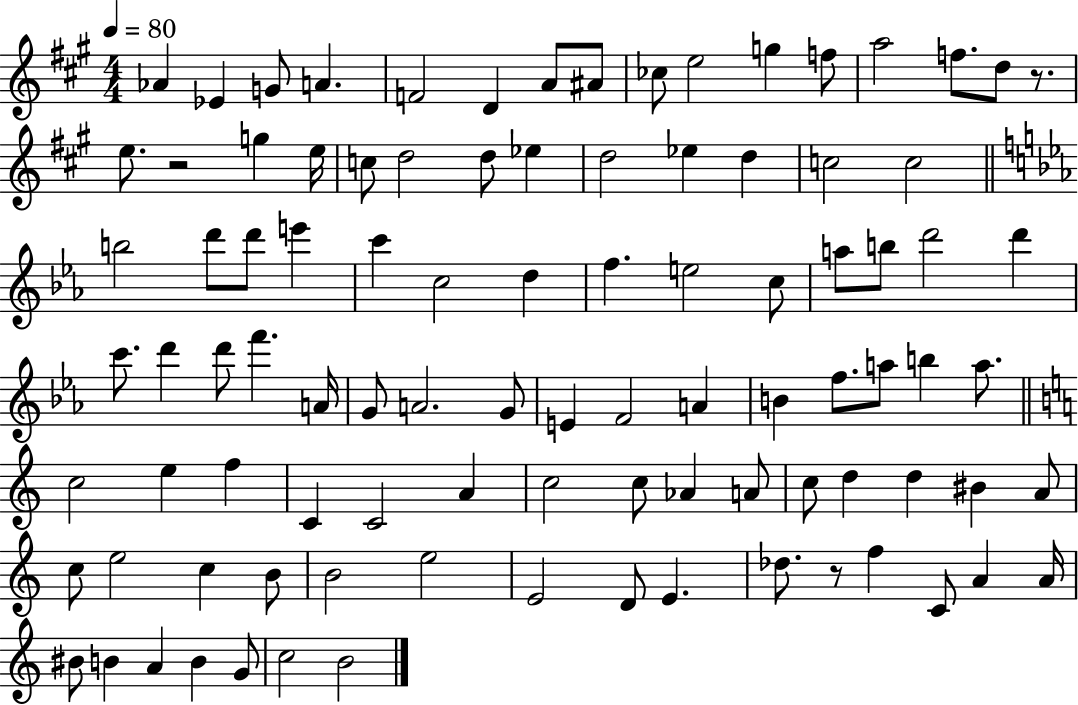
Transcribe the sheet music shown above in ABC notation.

X:1
T:
M:4/4
L:1/8
Q:1/4=80
K:A
_A2 _E2 =G =A3 | =F4 D2 A ^A | _c e4 =g2 =f | a4 =f3/2 d z3/2 |
e3/2 z4 =g2 e/2 | =c d4 d _e2 | d4 _e2 d2 | =c4 =c4 ||
K:Eb
=b4 d' d' =e'2 | c'2 c4 d2 | f3 =e4 c | =a =b d'4 d'2 |
c'3/2 d'2 d' f'3 =A/2 | G =A6 G | =E2 F4 =A2 | =B2 f3/2 =a =b2 =a3/2 ||
K:C
c4 e2 f2 | C2 C4 A2 | c4 c _A2 =A | c d2 d2 ^B2 A |
c e4 c2 B | B4 e4 | E4 D E3 | _d3/2 z f2 C A2 A/2 |
^B =B2 A2 =B2 G | c4 B4 |]